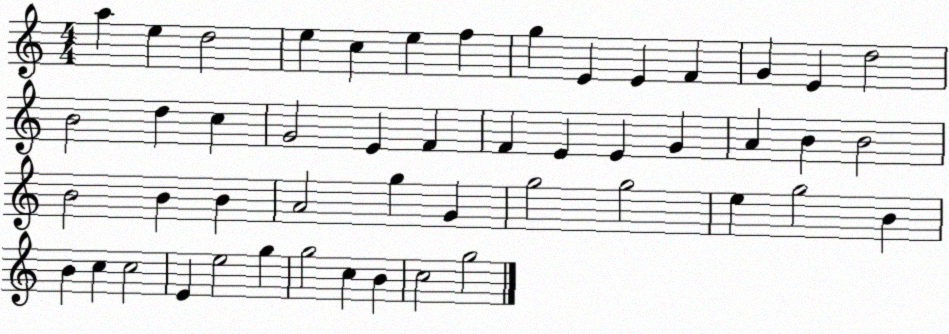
X:1
T:
M:4/4
L:1/8
K:C
a2 e2 d4 | e2 c2 e2 f2 | g2 E2 E2 F2 | G2 E2 d4 |
B4 d2 c2 | G4 E2 F2 | F2 E2 E2 G2 | A2 B2 B4 |
B4 B2 B2 | A4 g2 G2 | g4 g4 | e2 g4 B2 |
B2 c2 c4 | E2 e4 g2 | g4 c2 B2 | c4 g4 |]